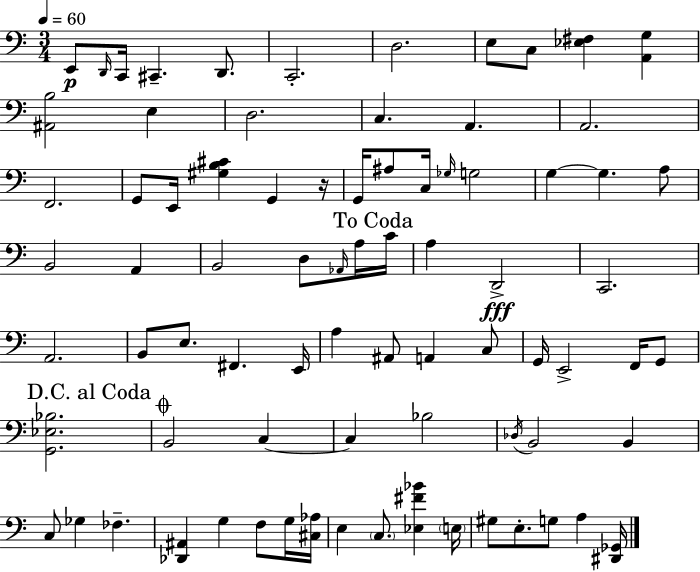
E2/e {D2/s} C2/s C#2/q. D2/e. C2/h. D3/h. E3/e C3/e [Eb3,F#3]/q [A2,G3]/q [A#2,B3]/h E3/q D3/h. C3/q. A2/q. A2/h. F2/h. G2/e E2/s [G#3,B3,C#4]/q G2/q R/s G2/s A#3/e C3/s {Gb3/s} G3/h G3/q G3/q. A3/e B2/h A2/q B2/h D3/e {Ab2/s} A3/s C4/s A3/q D2/h C2/h. A2/h. B2/e E3/e. F#2/q. E2/s A3/q A#2/e A2/q C3/e G2/s E2/h F2/s G2/e [G2,Eb3,Bb3]/h. B2/h C3/q C3/q Bb3/h {Db3/s} B2/h B2/q C3/e Gb3/q Fb3/q. [Db2,A#2]/q G3/q F3/e G3/s [C#3,Ab3]/s E3/q C3/e. [Eb3,F#4,Bb4]/q E3/s G#3/e E3/e. G3/e A3/q [D#2,Gb2]/s